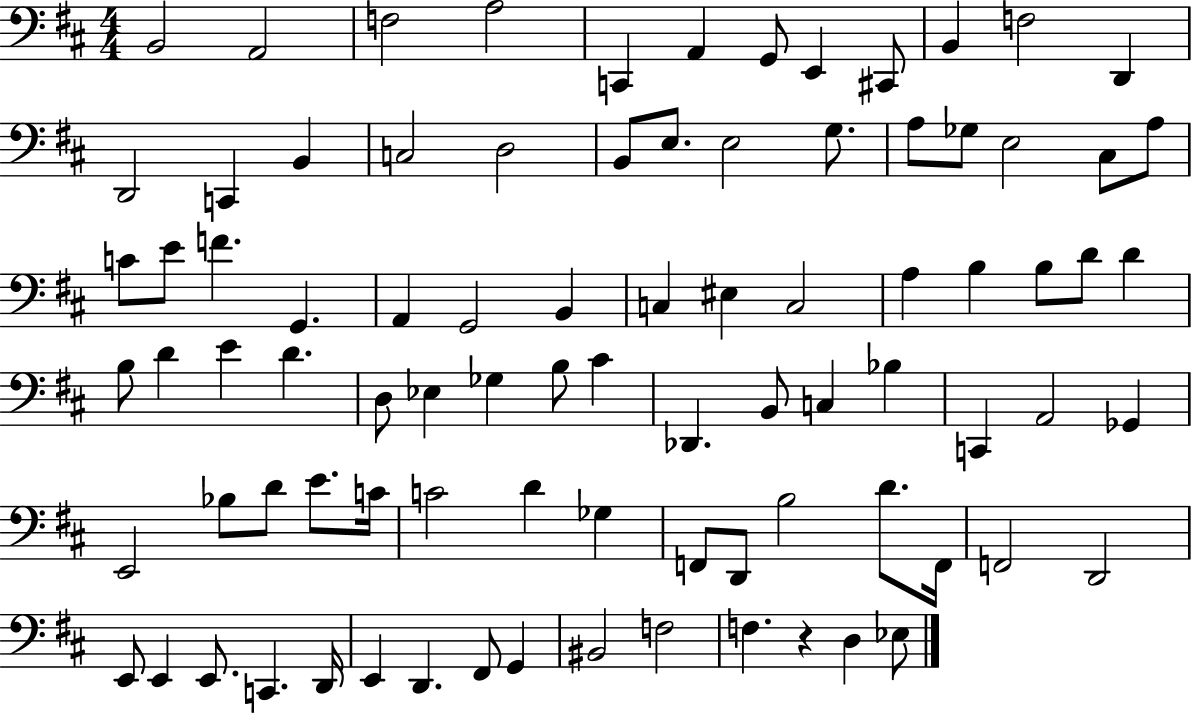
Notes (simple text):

B2/h A2/h F3/h A3/h C2/q A2/q G2/e E2/q C#2/e B2/q F3/h D2/q D2/h C2/q B2/q C3/h D3/h B2/e E3/e. E3/h G3/e. A3/e Gb3/e E3/h C#3/e A3/e C4/e E4/e F4/q. G2/q. A2/q G2/h B2/q C3/q E#3/q C3/h A3/q B3/q B3/e D4/e D4/q B3/e D4/q E4/q D4/q. D3/e Eb3/q Gb3/q B3/e C#4/q Db2/q. B2/e C3/q Bb3/q C2/q A2/h Gb2/q E2/h Bb3/e D4/e E4/e. C4/s C4/h D4/q Gb3/q F2/e D2/e B3/h D4/e. F2/s F2/h D2/h E2/e E2/q E2/e. C2/q. D2/s E2/q D2/q. F#2/e G2/q B#2/h F3/h F3/q. R/q D3/q Eb3/e